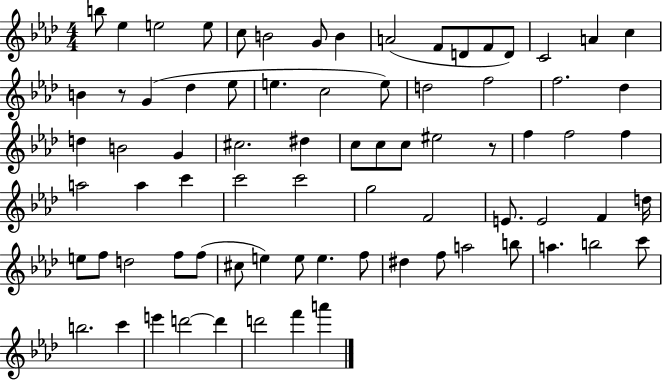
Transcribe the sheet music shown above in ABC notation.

X:1
T:
M:4/4
L:1/8
K:Ab
=b e2 =e4 =e | c =B4 G =B2 | (=A4 F =D F =D) | C4 =A2 c2 |
=B2 z (G2 d2 e | =e3 c4 =e) | =d4 f4 | f6 d2 |
=d2 =B4 G2 | ^c6 ^d2 | c c c ^e4 z | f2 f4 f2 |
=a4 =a2 c'2 | c'4 c'4 | g4 F4 | =E3/2 =E4 F2 =d/2 |
=e f =d4 f (f | ^c =e2) =e =e3 f | ^d2 f =a4 =b | =a3 =b4 c' |
=b6 c'2 | =e'2 =d'4- =d'2 | =d'4 f'2 =a'2 |]